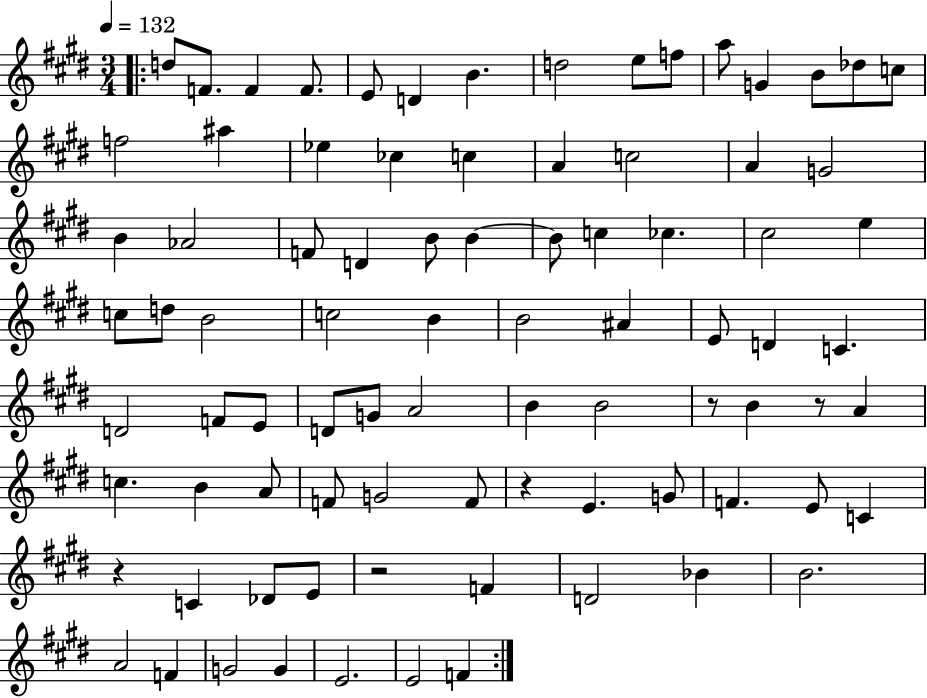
D5/e F4/e. F4/q F4/e. E4/e D4/q B4/q. D5/h E5/e F5/e A5/e G4/q B4/e Db5/e C5/e F5/h A#5/q Eb5/q Cb5/q C5/q A4/q C5/h A4/q G4/h B4/q Ab4/h F4/e D4/q B4/e B4/q B4/e C5/q Cb5/q. C#5/h E5/q C5/e D5/e B4/h C5/h B4/q B4/h A#4/q E4/e D4/q C4/q. D4/h F4/e E4/e D4/e G4/e A4/h B4/q B4/h R/e B4/q R/e A4/q C5/q. B4/q A4/e F4/e G4/h F4/e R/q E4/q. G4/e F4/q. E4/e C4/q R/q C4/q Db4/e E4/e R/h F4/q D4/h Bb4/q B4/h. A4/h F4/q G4/h G4/q E4/h. E4/h F4/q